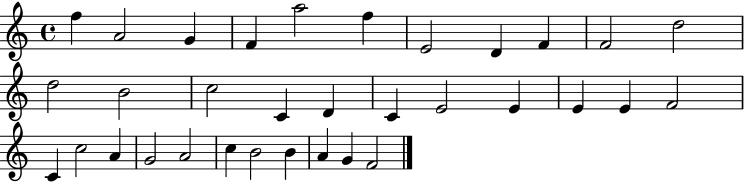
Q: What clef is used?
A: treble